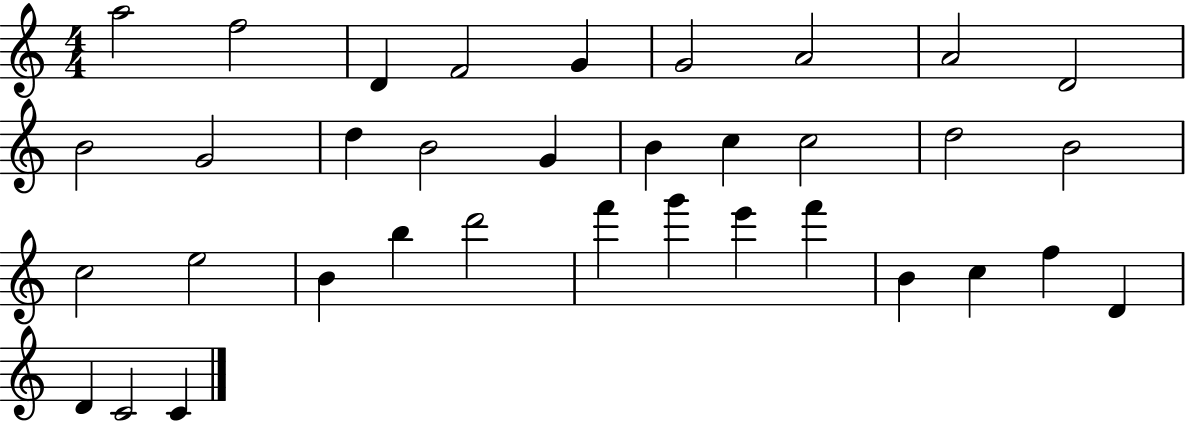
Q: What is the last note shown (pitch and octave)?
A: C4